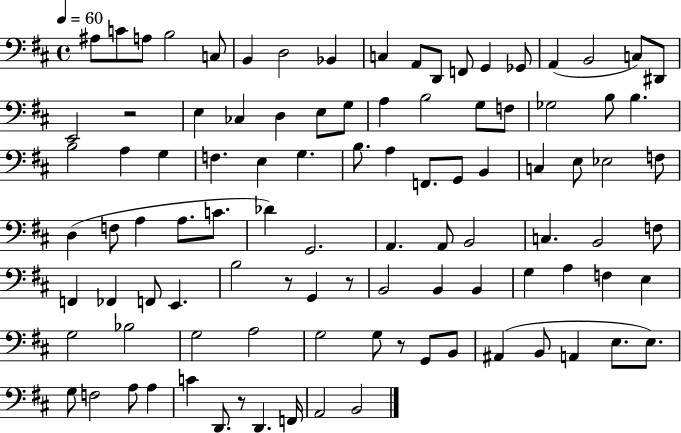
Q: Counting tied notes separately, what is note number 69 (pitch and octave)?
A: G3